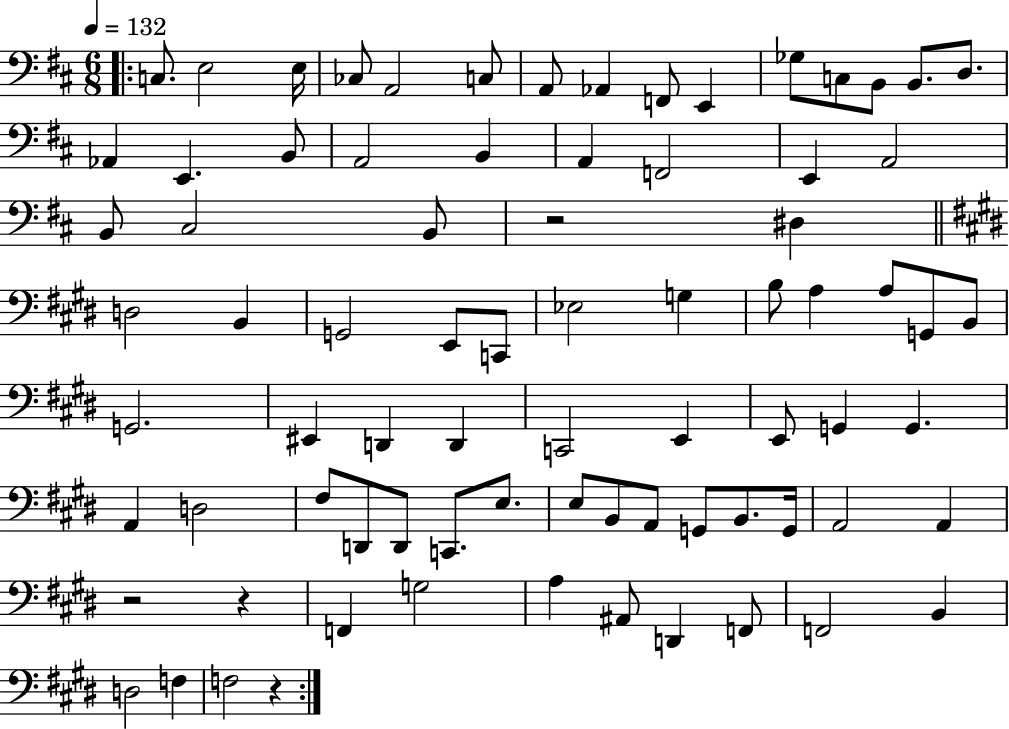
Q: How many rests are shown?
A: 4